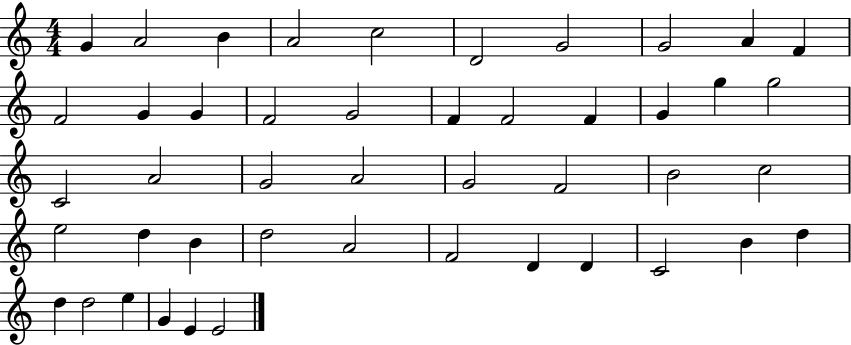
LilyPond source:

{
  \clef treble
  \numericTimeSignature
  \time 4/4
  \key c \major
  g'4 a'2 b'4 | a'2 c''2 | d'2 g'2 | g'2 a'4 f'4 | \break f'2 g'4 g'4 | f'2 g'2 | f'4 f'2 f'4 | g'4 g''4 g''2 | \break c'2 a'2 | g'2 a'2 | g'2 f'2 | b'2 c''2 | \break e''2 d''4 b'4 | d''2 a'2 | f'2 d'4 d'4 | c'2 b'4 d''4 | \break d''4 d''2 e''4 | g'4 e'4 e'2 | \bar "|."
}